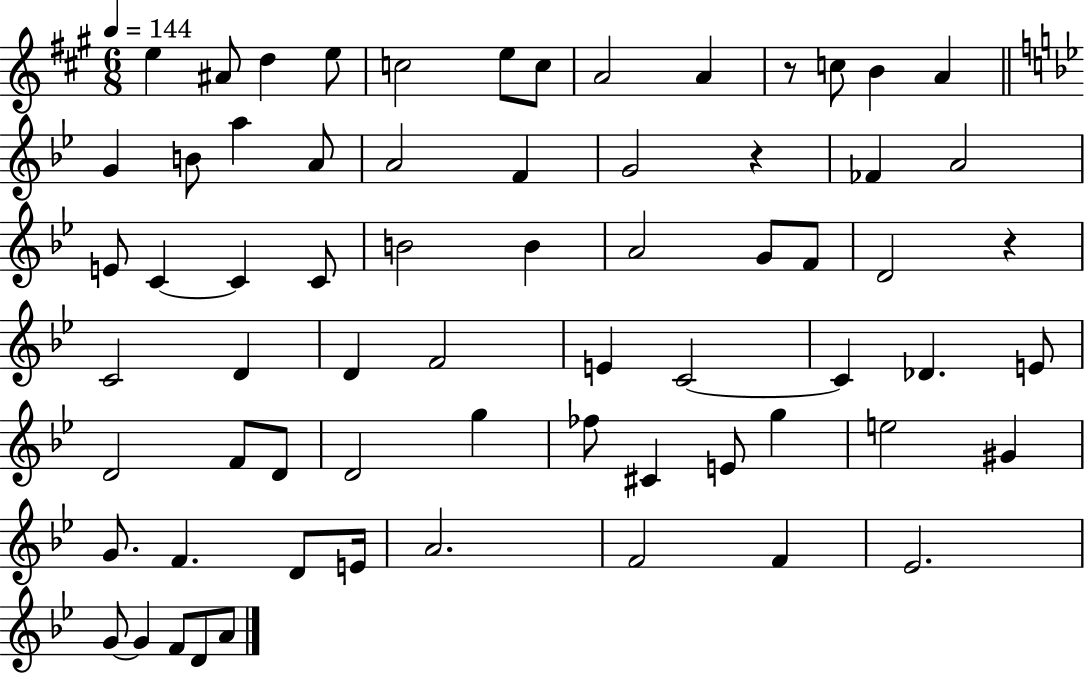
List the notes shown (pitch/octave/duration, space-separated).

E5/q A#4/e D5/q E5/e C5/h E5/e C5/e A4/h A4/q R/e C5/e B4/q A4/q G4/q B4/e A5/q A4/e A4/h F4/q G4/h R/q Fb4/q A4/h E4/e C4/q C4/q C4/e B4/h B4/q A4/h G4/e F4/e D4/h R/q C4/h D4/q D4/q F4/h E4/q C4/h C4/q Db4/q. E4/e D4/h F4/e D4/e D4/h G5/q Fb5/e C#4/q E4/e G5/q E5/h G#4/q G4/e. F4/q. D4/e E4/s A4/h. F4/h F4/q Eb4/h. G4/e G4/q F4/e D4/e A4/e